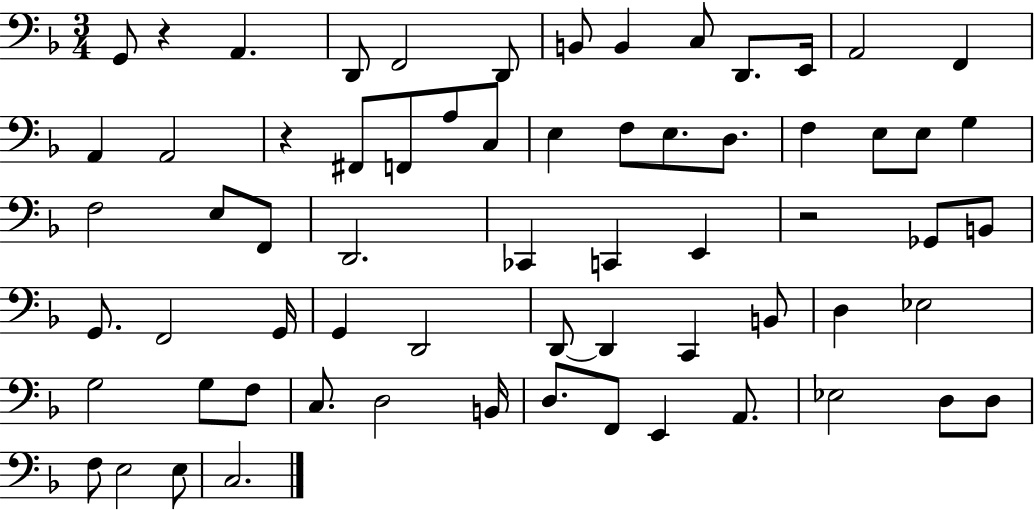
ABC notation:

X:1
T:
M:3/4
L:1/8
K:F clef=bass
G,, z2 A,,3 | D,, F,,4 D,, | =B,, =B,,2 C, D,,3/2 E,,/2 | A,,4 F,,2 |
A,,2 A,,4 | z2 ^F,, =F,, A, C, | E,2 F, E,3/2 D,3/2 | F,2 E, E, G,2 |
F,4 E, F,, | D,,6 | _C,,2 =C,,2 E,,2 | z4 _G,, =B,, |
G,,3/2 F,,4 G,,/2 | G,,2 D,,4 | D,,- D,,2 C,,2 =B,, | D,2 _E,4 |
G,4 G, F, | C,3/2 D,4 =B,,/2 | D,3/2 F,, E,,2 A,,3/2 | _E,4 D, D, |
F, E,4 E, | C,6 |]